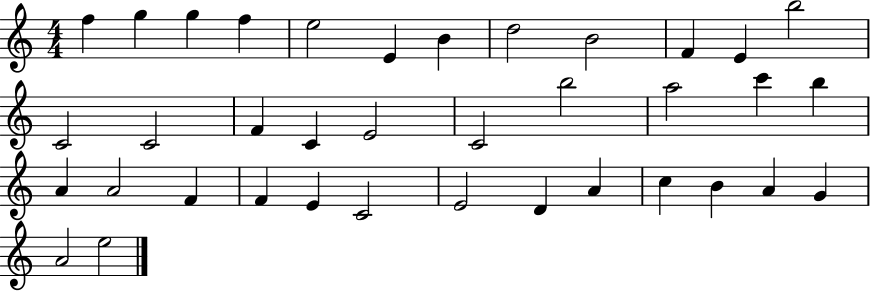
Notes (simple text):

F5/q G5/q G5/q F5/q E5/h E4/q B4/q D5/h B4/h F4/q E4/q B5/h C4/h C4/h F4/q C4/q E4/h C4/h B5/h A5/h C6/q B5/q A4/q A4/h F4/q F4/q E4/q C4/h E4/h D4/q A4/q C5/q B4/q A4/q G4/q A4/h E5/h